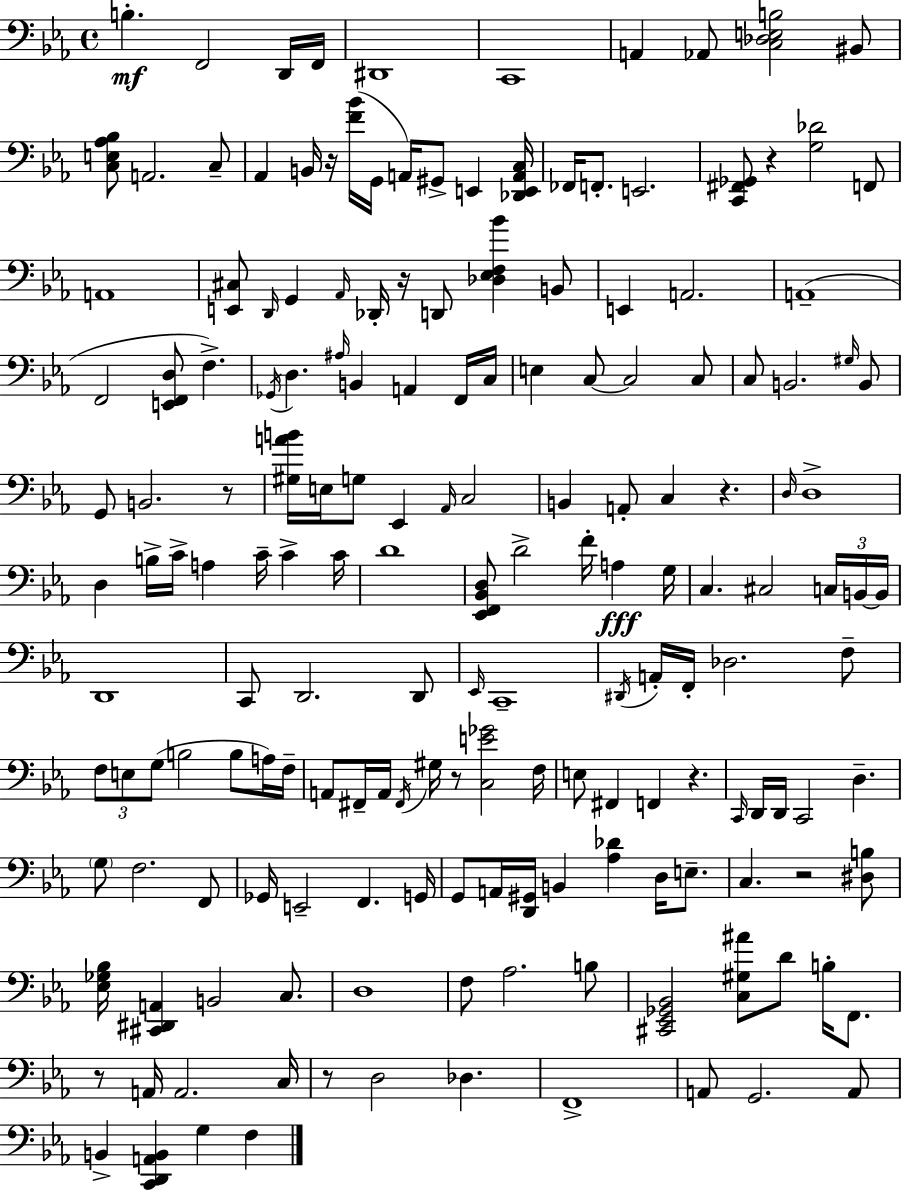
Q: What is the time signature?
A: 4/4